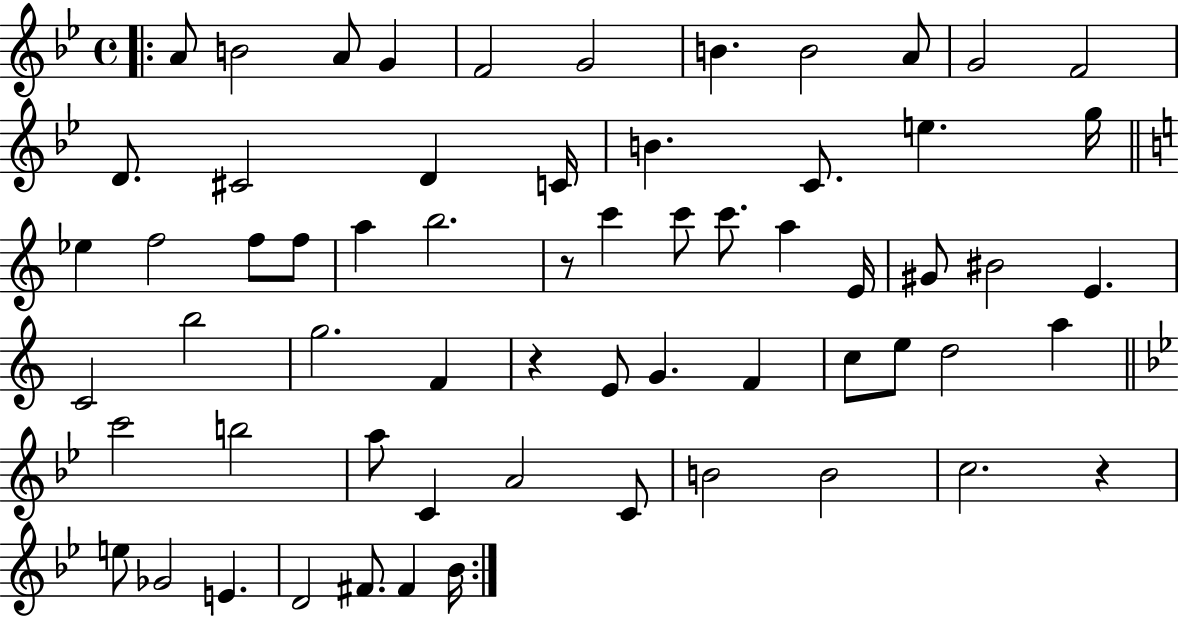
A4/e B4/h A4/e G4/q F4/h G4/h B4/q. B4/h A4/e G4/h F4/h D4/e. C#4/h D4/q C4/s B4/q. C4/e. E5/q. G5/s Eb5/q F5/h F5/e F5/e A5/q B5/h. R/e C6/q C6/e C6/e. A5/q E4/s G#4/e B#4/h E4/q. C4/h B5/h G5/h. F4/q R/q E4/e G4/q. F4/q C5/e E5/e D5/h A5/q C6/h B5/h A5/e C4/q A4/h C4/e B4/h B4/h C5/h. R/q E5/e Gb4/h E4/q. D4/h F#4/e. F#4/q Bb4/s